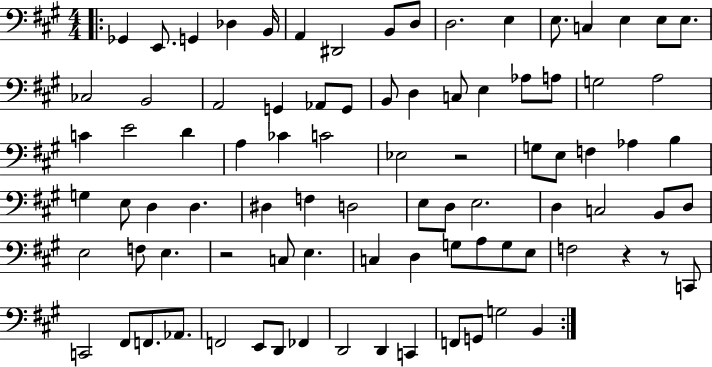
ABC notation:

X:1
T:
M:4/4
L:1/8
K:A clef=bass
|: _G,,2 E,,3/2 =G,,2 _D,2 B,,/2 | A,,2 ^D,,4 B,, =D, | D,6 E,2 | E,3/2 =C,2 E,2 E, E,3/2 |
_C,4 B,,4 | A,,4 =G,,2 _A,, =G,, | B,, D,2 =C, E,2 _A, =A, | =G,4 A,4 |
=C2 E4 D2 | A,2 _C2 =C4 | _E,4 z4 | =G, E, =F,2 _A,2 B,2 |
=G,2 E, D,2 D,3 | ^D,2 =F,2 =D,4 | E, D, E,6 | D,2 =C,4 B,, D, |
E,4 =F, E,3 | z4 =C, E,3 | =C,2 D,2 =G, A, =G, E, | =F,4 z2 z =C,, |
=C,,4 F,, =F,,3/2 _A,,3/2 | =F,,4 E,, D,, _F,,2 | D,,4 D,,2 =C,,2 | =F,, =G,, =G,4 B,,2 :|